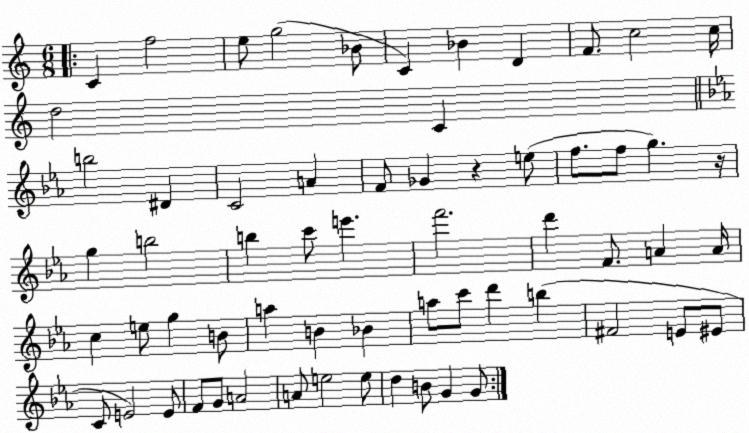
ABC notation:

X:1
T:
M:6/8
L:1/8
K:C
|: C2 f4 | e (g4 _B | C2) _B2 D2 | F3/2 c4 c/2 |
d4 C2 ||
K:Eb
=b4 ^D2 | C4 =A2 | F _G2 z2 (=e | f3/2 f g3) z/2 |
g2 =b4 | =b2 c' =e'3 | f'6 | d'2 F3/2 =A2 =A/2 |
c2 =e g2 =B | =a2 =B2 _B2 | =a c' d'2 (=b2 | ^F4 =E ^E |
C =E4) =E | F G =A4 | =A =e4 =e | d2 =B G2 G :|